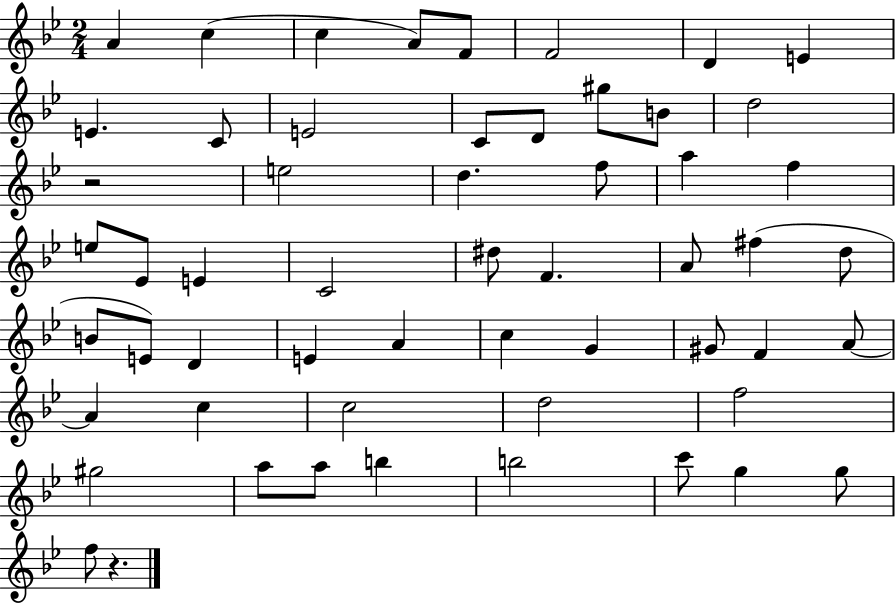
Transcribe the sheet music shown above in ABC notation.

X:1
T:
M:2/4
L:1/8
K:Bb
A2 (c2 | c2 A) F | F4 | D2 =E2 |
=E3 C | =E4 | C D ^g =B | d4 |
z4 | =e4 | d3 f | a2 f2 |
=e _E =E2 | C4 | ^d F3 | A (^f2 d |
=B =E) D2 | =E2 A2 | c2 G2 | ^G F2 A- |
A2 c2 | c4 | d4 | f4 |
^g4 | a a =b2 | =b4 | c' g2 g |
f z3 |]